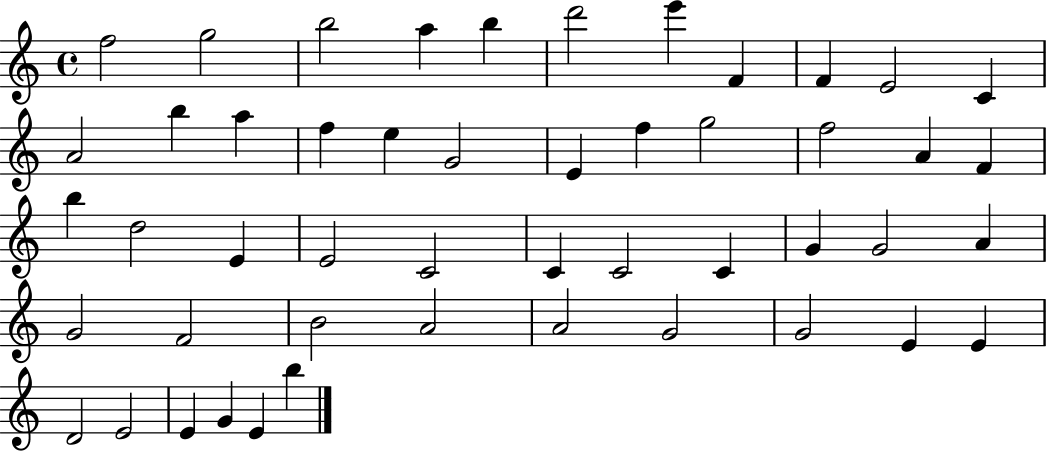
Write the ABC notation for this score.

X:1
T:
M:C
L:1/8
K:C
f4 g4 | b4 a2 b2 | d'4 e'2 F2 | F2 E4 C2 |
A4 b2 a2 | f2 e2 G4 | E2 f2 g4 | f4 A2 F2 |
b2 d4 E2 | E4 C4 | C2 C4 C2 | G2 G4 A2 |
G4 F4 | B4 A4 | A4 G4 | G4 E2 E2 |
D4 E4 | E2 G2 E2 b2 |]